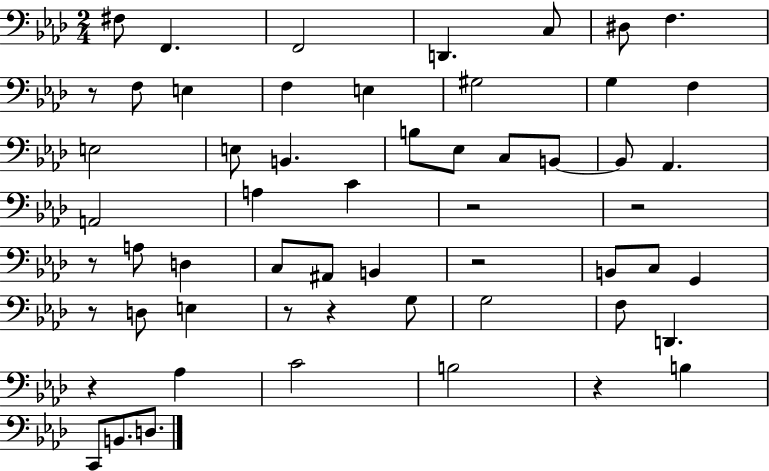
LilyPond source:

{
  \clef bass
  \numericTimeSignature
  \time 2/4
  \key aes \major
  fis8 f,4. | f,2 | d,4. c8 | dis8 f4. | \break r8 f8 e4 | f4 e4 | gis2 | g4 f4 | \break e2 | e8 b,4. | b8 ees8 c8 b,8~ | b,8 aes,4. | \break a,2 | a4 c'4 | r2 | r2 | \break r8 a8 d4 | c8 ais,8 b,4 | r2 | b,8 c8 g,4 | \break r8 d8 e4 | r8 r4 g8 | g2 | f8 d,4. | \break r4 aes4 | c'2 | b2 | r4 b4 | \break c,8 b,8. d8. | \bar "|."
}